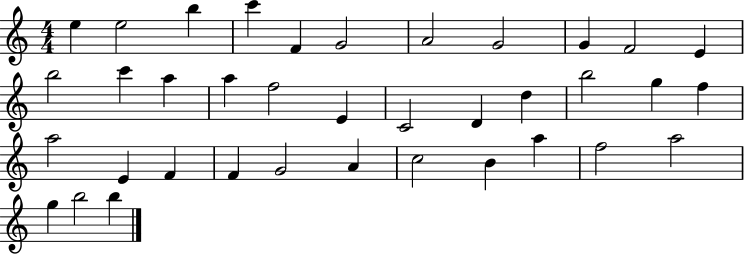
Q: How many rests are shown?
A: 0